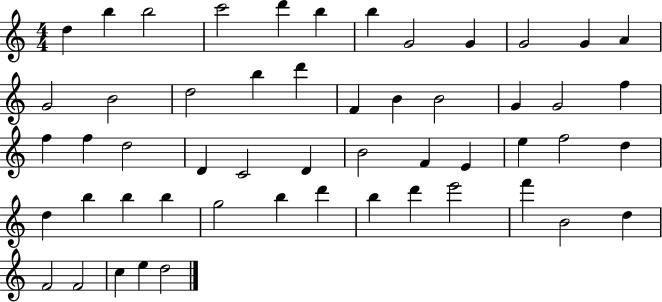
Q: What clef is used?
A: treble